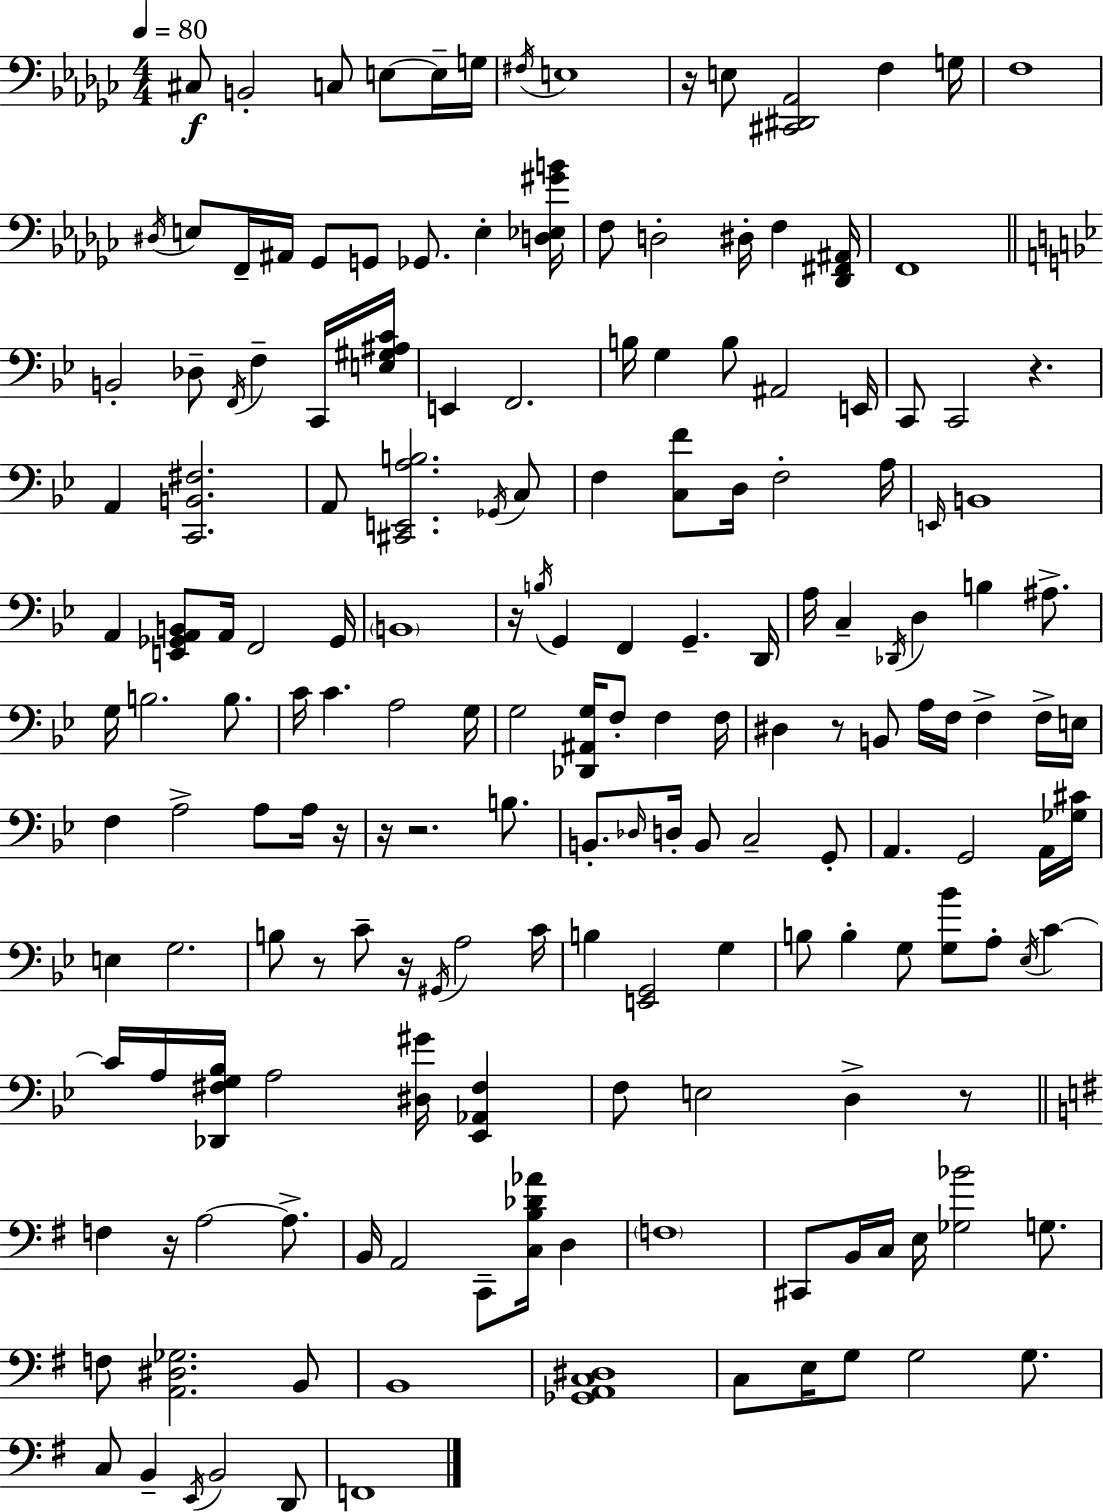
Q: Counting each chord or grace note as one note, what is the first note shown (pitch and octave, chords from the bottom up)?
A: C#3